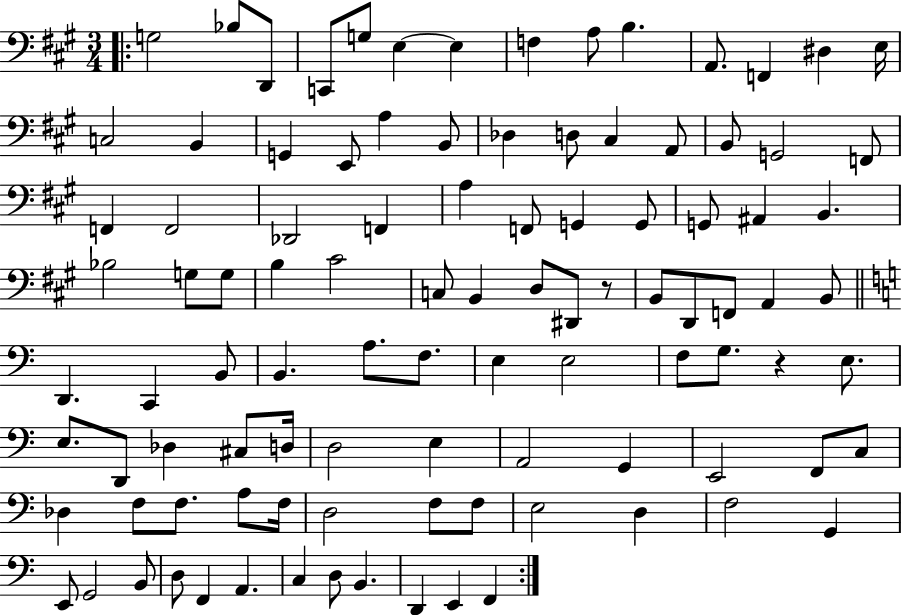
G3/h Bb3/e D2/e C2/e G3/e E3/q E3/q F3/q A3/e B3/q. A2/e. F2/q D#3/q E3/s C3/h B2/q G2/q E2/e A3/q B2/e Db3/q D3/e C#3/q A2/e B2/e G2/h F2/e F2/q F2/h Db2/h F2/q A3/q F2/e G2/q G2/e G2/e A#2/q B2/q. Bb3/h G3/e G3/e B3/q C#4/h C3/e B2/q D3/e D#2/e R/e B2/e D2/e F2/e A2/q B2/e D2/q. C2/q B2/e B2/q. A3/e. F3/e. E3/q E3/h F3/e G3/e. R/q E3/e. E3/e. D2/e Db3/q C#3/e D3/s D3/h E3/q A2/h G2/q E2/h F2/e C3/e Db3/q F3/e F3/e. A3/e F3/s D3/h F3/e F3/e E3/h D3/q F3/h G2/q E2/e G2/h B2/e D3/e F2/q A2/q. C3/q D3/e B2/q. D2/q E2/q F2/q